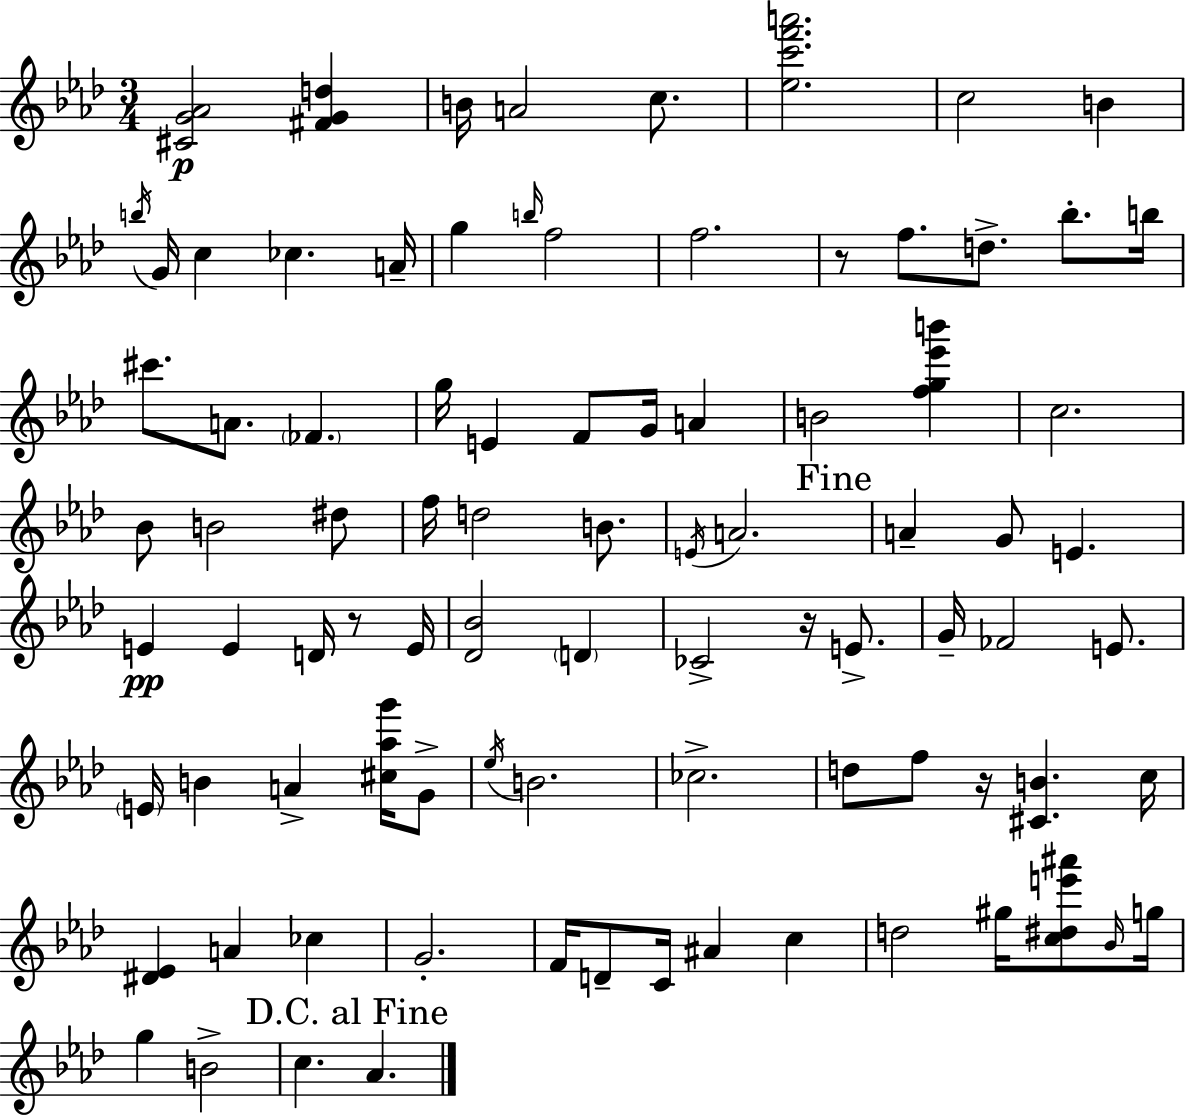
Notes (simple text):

[C#4,G4,Ab4]/h [F#4,G4,D5]/q B4/s A4/h C5/e. [Eb5,C6,F6,A6]/h. C5/h B4/q {B5/s} G4/s C5/q Cb5/q. A4/s G5/q {B5/s} F5/h F5/h. R/e F5/e. D5/e. Bb5/e. B5/s C#6/e. A4/e. Fb4/q. G5/s E4/q F4/e G4/s A4/q B4/h [F5,G5,Eb6,B6]/q C5/h. Bb4/e B4/h D#5/e F5/s D5/h B4/e. {E4/s} A4/h. A4/q G4/e E4/q. E4/q E4/q D4/s R/e E4/s [Db4,Bb4]/h D4/q Cb4/h R/s E4/e. G4/s Fb4/h E4/e. E4/s B4/q A4/q [C#5,Ab5,G6]/s G4/e {Eb5/s} B4/h. Cb5/h. D5/e F5/e R/s [C#4,B4]/q. C5/s [D#4,Eb4]/q A4/q Cb5/q G4/h. F4/s D4/e C4/s A#4/q C5/q D5/h G#5/s [C5,D#5,E6,A#6]/e {Bb4/s} G5/s G5/q B4/h C5/q. Ab4/q.